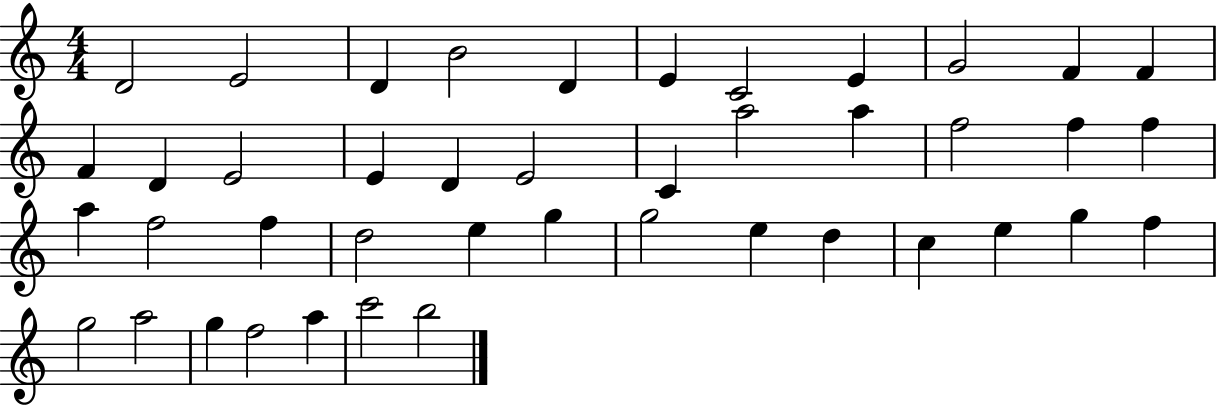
{
  \clef treble
  \numericTimeSignature
  \time 4/4
  \key c \major
  d'2 e'2 | d'4 b'2 d'4 | e'4 c'2 e'4 | g'2 f'4 f'4 | \break f'4 d'4 e'2 | e'4 d'4 e'2 | c'4 a''2 a''4 | f''2 f''4 f''4 | \break a''4 f''2 f''4 | d''2 e''4 g''4 | g''2 e''4 d''4 | c''4 e''4 g''4 f''4 | \break g''2 a''2 | g''4 f''2 a''4 | c'''2 b''2 | \bar "|."
}